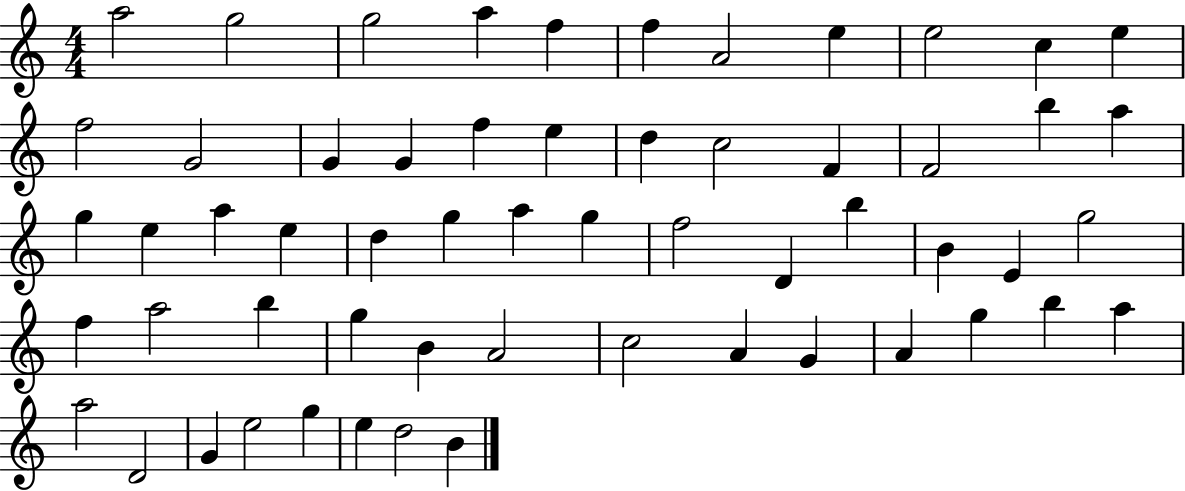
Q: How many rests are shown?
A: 0